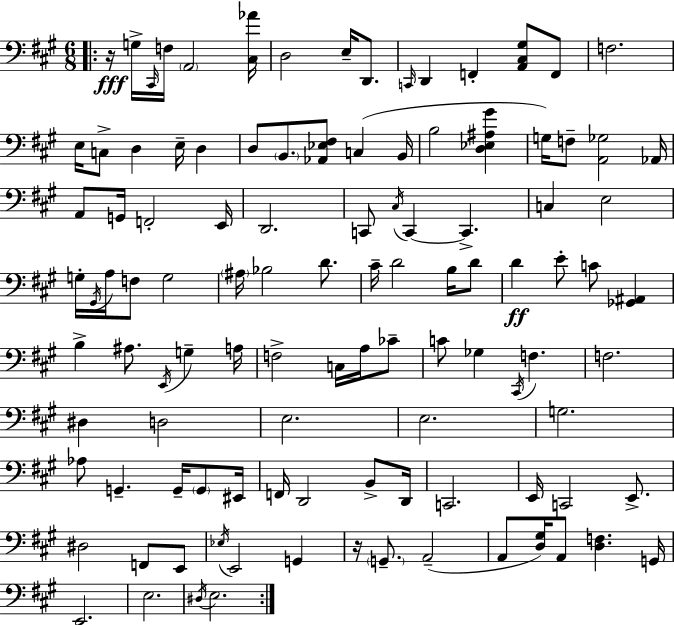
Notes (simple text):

R/s G3/s {C#2/s} F3/s A2/h [C#3,Ab4]/s D3/h E3/s D2/e. {C2/s} D2/q F2/q [A2,C#3,G#3]/e F2/e F3/h. E3/s C3/e D3/q E3/s D3/q D3/e B2/e. [Ab2,Eb3,F#3]/e C3/q B2/s B3/h [D3,Eb3,A#3,G#4]/q G3/s F3/e [A2,Gb3]/h Ab2/s A2/e G2/s F2/h E2/s D2/h. C2/e {C#3/s} C2/q C2/q. C3/q E3/h G3/s {G#2/s} A3/s F3/e G3/h A#3/s Bb3/h D4/e. C#4/s D4/h B3/s D4/e D4/q E4/e C4/e [Gb2,A#2]/q B3/q A#3/e. {E2/s} G3/q A3/s F3/h C3/s A3/s Cb4/e C4/e Gb3/q {C#2/s} F3/q. F3/h. D#3/q D3/h E3/h. E3/h. G3/h. Ab3/e G2/q. G2/s G2/e E#2/s F2/s D2/h B2/e D2/s C2/h. E2/s C2/h E2/e. D#3/h F2/e E2/e {Eb3/s} E2/h G2/q R/s G2/e. A2/h A2/e [D3,G#3]/s A2/e [D3,F3]/q. G2/s E2/h. E3/h. {D#3/s} E3/h.